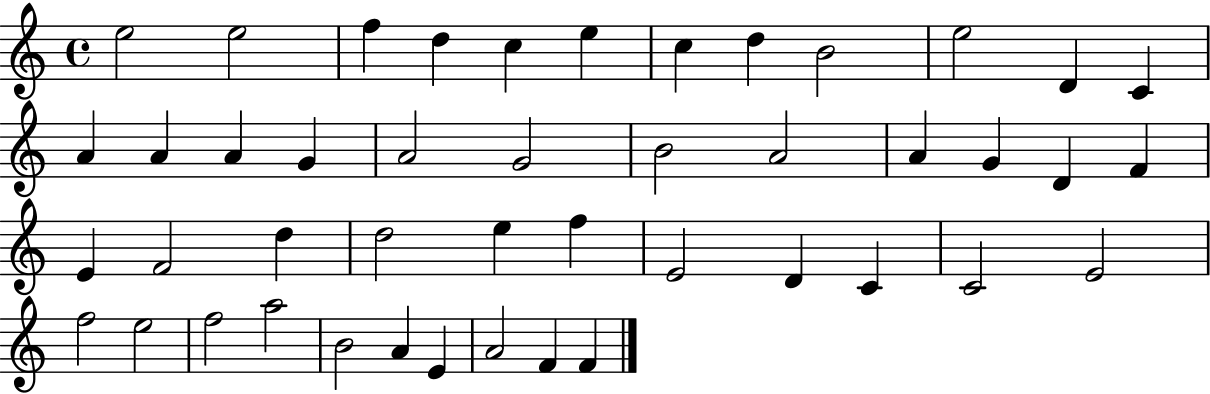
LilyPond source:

{
  \clef treble
  \time 4/4
  \defaultTimeSignature
  \key c \major
  e''2 e''2 | f''4 d''4 c''4 e''4 | c''4 d''4 b'2 | e''2 d'4 c'4 | \break a'4 a'4 a'4 g'4 | a'2 g'2 | b'2 a'2 | a'4 g'4 d'4 f'4 | \break e'4 f'2 d''4 | d''2 e''4 f''4 | e'2 d'4 c'4 | c'2 e'2 | \break f''2 e''2 | f''2 a''2 | b'2 a'4 e'4 | a'2 f'4 f'4 | \break \bar "|."
}